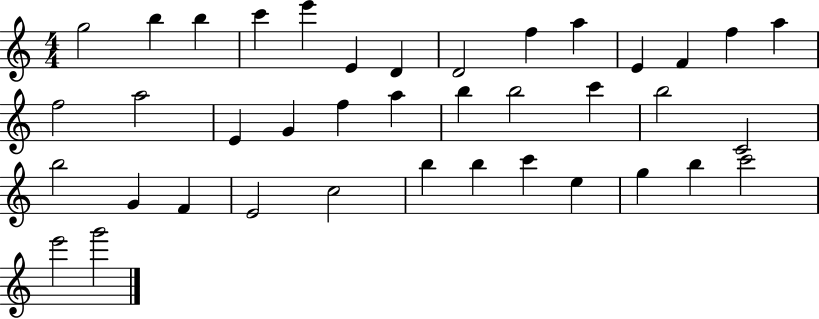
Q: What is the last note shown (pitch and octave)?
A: G6